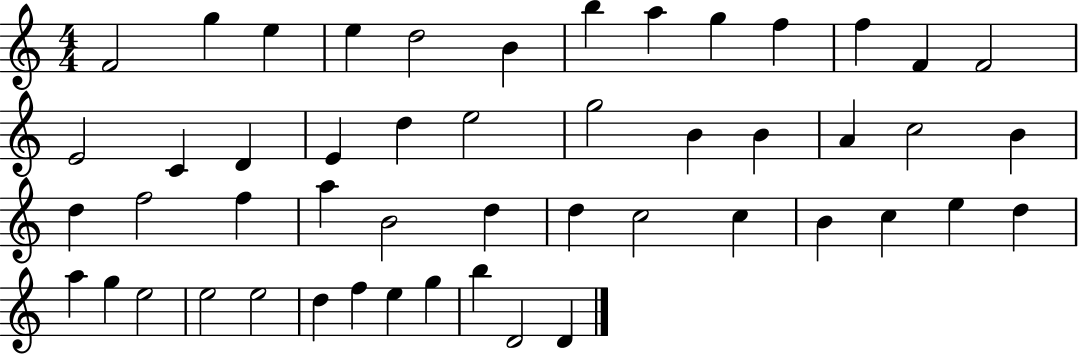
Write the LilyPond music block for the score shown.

{
  \clef treble
  \numericTimeSignature
  \time 4/4
  \key c \major
  f'2 g''4 e''4 | e''4 d''2 b'4 | b''4 a''4 g''4 f''4 | f''4 f'4 f'2 | \break e'2 c'4 d'4 | e'4 d''4 e''2 | g''2 b'4 b'4 | a'4 c''2 b'4 | \break d''4 f''2 f''4 | a''4 b'2 d''4 | d''4 c''2 c''4 | b'4 c''4 e''4 d''4 | \break a''4 g''4 e''2 | e''2 e''2 | d''4 f''4 e''4 g''4 | b''4 d'2 d'4 | \break \bar "|."
}